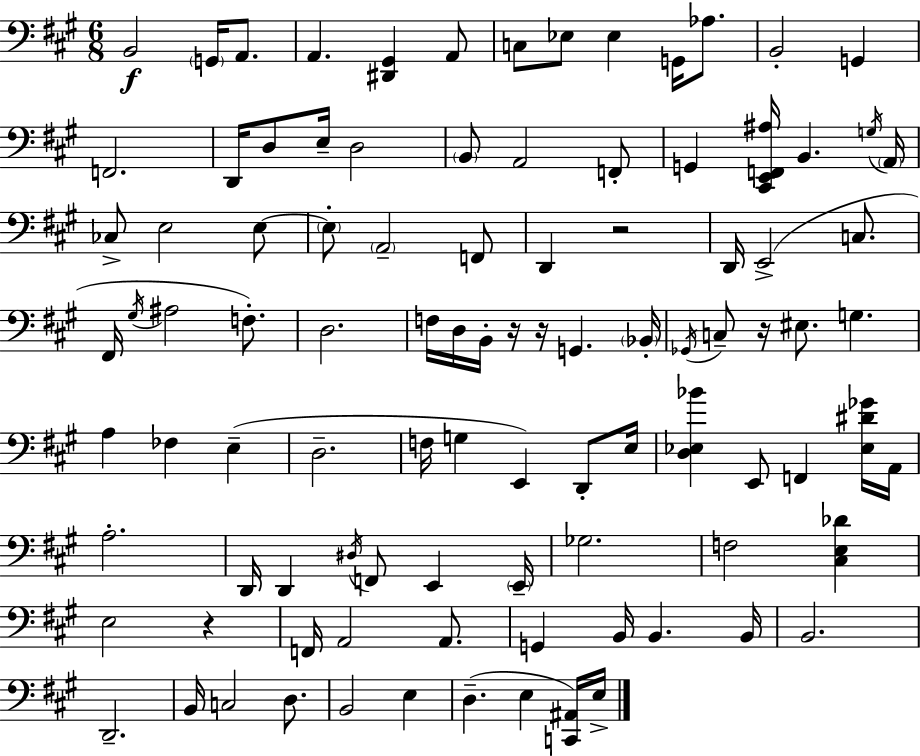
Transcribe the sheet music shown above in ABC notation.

X:1
T:
M:6/8
L:1/8
K:A clef=bass
!f!B,,4 =G,,/2 A,,3/2 | A,,3 [^D,,G,,]2 A,, | =C, _E, _E,2 =G,,/2 _A,3/2 | .B,,4 =G,,2 |
=F,,6 | D,,/2 D, !tenuto!E,/2 D,4 | B,, A,,4 .=F,, | =G,,2 [C,,E,,=F,,^A,]/2 B,,3 {/=G,/2} =A,,/2 |
!accent!_C, E,4 E,- | .E, !tenuto!A,,4 =F,, | D,,2 z4 | D,,/2 (!accent!E,,4 =C,3/2 |
F,,/2 {/G,/2} ^A,4 .=F,3/2) | D,6 | =F,/2 D,/2 .B,,/2 z/2 z/2 =G,,3 ._B,,/2 | {/_G,,/2} !tenuto!=C, z/2 ^E,3/2 =G,3 |
A,2 _F,2 (!tenuto!E,2 | !tenuto!D,6 | =F,/2 =G,2 E,,2) .D,, E,/2 | [D,_E,_B]2 =E,, =F,,2 [_E,^D_G]/2 A,,/2 |
.A,6 | D,,/2 D,,2 {/^D,/2} =F,, E,,2 !tenuto!E,,/2 | _G,6 | =F,4 [C,E,_D]2 |
E,4 z2 | =F,,/2 A,,4 A,,3/2 | =G,,2 B,,/2 B,,3 B,,/2 | B,,6 |
!tenuto!D,,6 | B,,/2 =C,4 D,3/2 | B,,4 E,2 | (!tenuto!D,3 E,2 [=C,,^A,,]/2) !accent!E,/2 |]